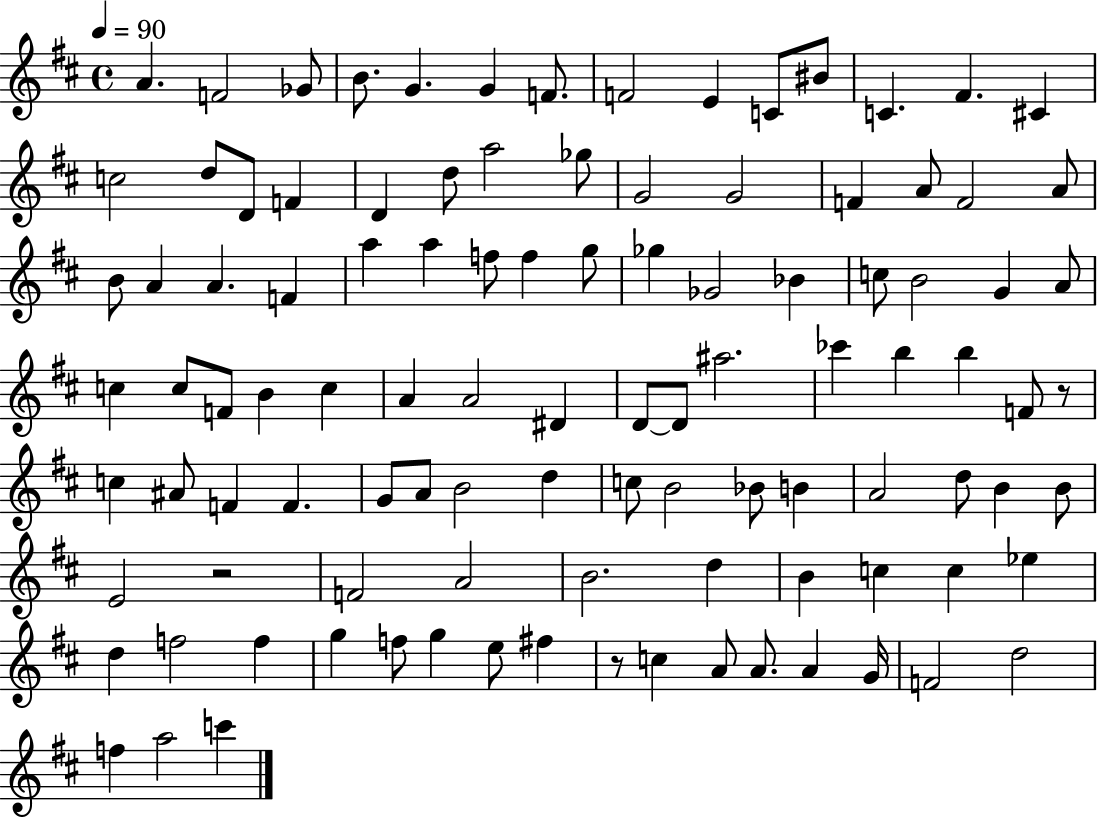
{
  \clef treble
  \time 4/4
  \defaultTimeSignature
  \key d \major
  \tempo 4 = 90
  a'4. f'2 ges'8 | b'8. g'4. g'4 f'8. | f'2 e'4 c'8 bis'8 | c'4. fis'4. cis'4 | \break c''2 d''8 d'8 f'4 | d'4 d''8 a''2 ges''8 | g'2 g'2 | f'4 a'8 f'2 a'8 | \break b'8 a'4 a'4. f'4 | a''4 a''4 f''8 f''4 g''8 | ges''4 ges'2 bes'4 | c''8 b'2 g'4 a'8 | \break c''4 c''8 f'8 b'4 c''4 | a'4 a'2 dis'4 | d'8~ d'8 ais''2. | ces'''4 b''4 b''4 f'8 r8 | \break c''4 ais'8 f'4 f'4. | g'8 a'8 b'2 d''4 | c''8 b'2 bes'8 b'4 | a'2 d''8 b'4 b'8 | \break e'2 r2 | f'2 a'2 | b'2. d''4 | b'4 c''4 c''4 ees''4 | \break d''4 f''2 f''4 | g''4 f''8 g''4 e''8 fis''4 | r8 c''4 a'8 a'8. a'4 g'16 | f'2 d''2 | \break f''4 a''2 c'''4 | \bar "|."
}